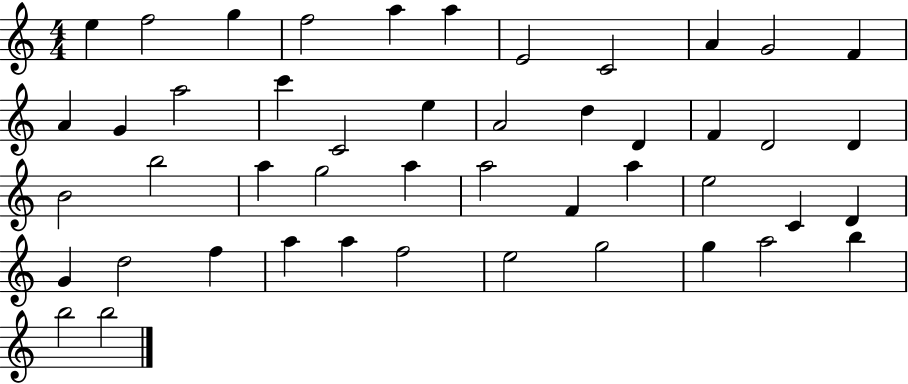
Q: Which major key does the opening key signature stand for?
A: C major